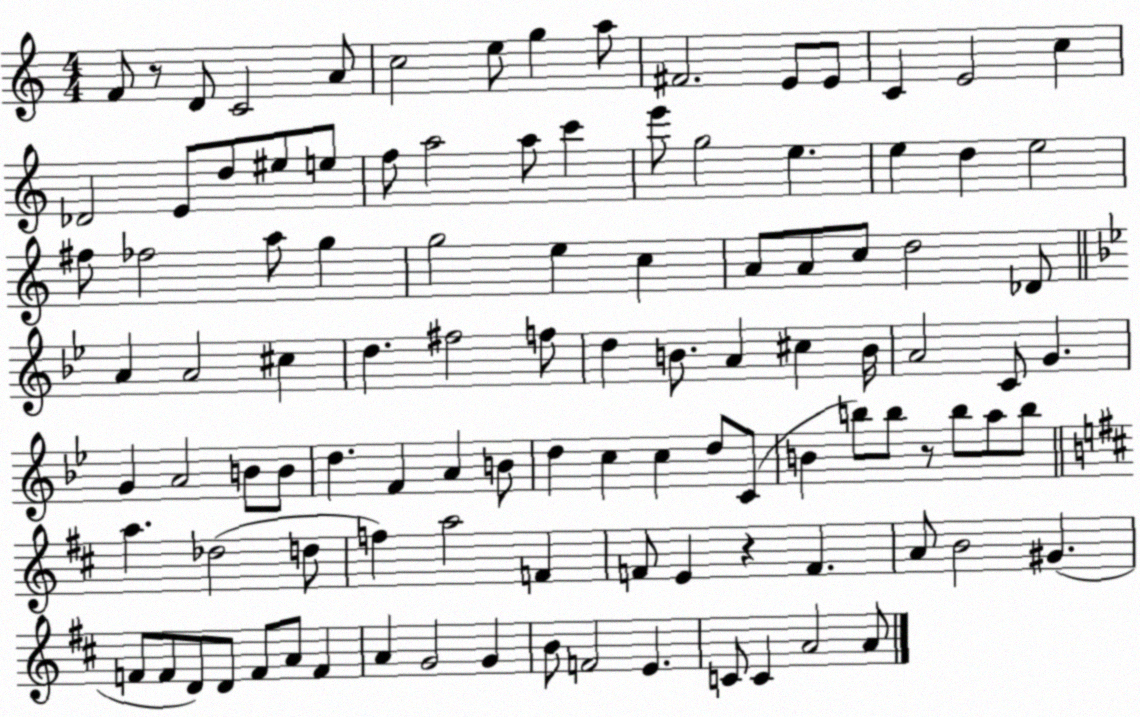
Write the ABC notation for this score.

X:1
T:
M:4/4
L:1/8
K:C
F z D C4 A | c4 e g2 a | ^F6 E E | C2 E4 c2 |
_D4 E =d ^e =e | f a4 a c'2 | e' g4 e3 | e2 d2 e4 |
^f _f4 a g2 | g4 e2 c2 | A A c d4 _D ||
K:Bb
A2 A4 ^c2 | d3 ^f4 =f | d2 =B3/2 A2 ^c2 =B/2 | A4 C G3 |
G2 A4 =B =B | d3 F2 A2 =B | d2 c2 c2 d (C | =B2 =b) =b z =b a =b ||
K:Bm
a3 (_d4 =d | =f2) a4 =F2 | =F E2 z2 =F3 | A B4 (^G3 |
=F =F D) D =F A =F2 | A2 G4 G2 | B =F4 E3 | =C =C2 A4 A |]